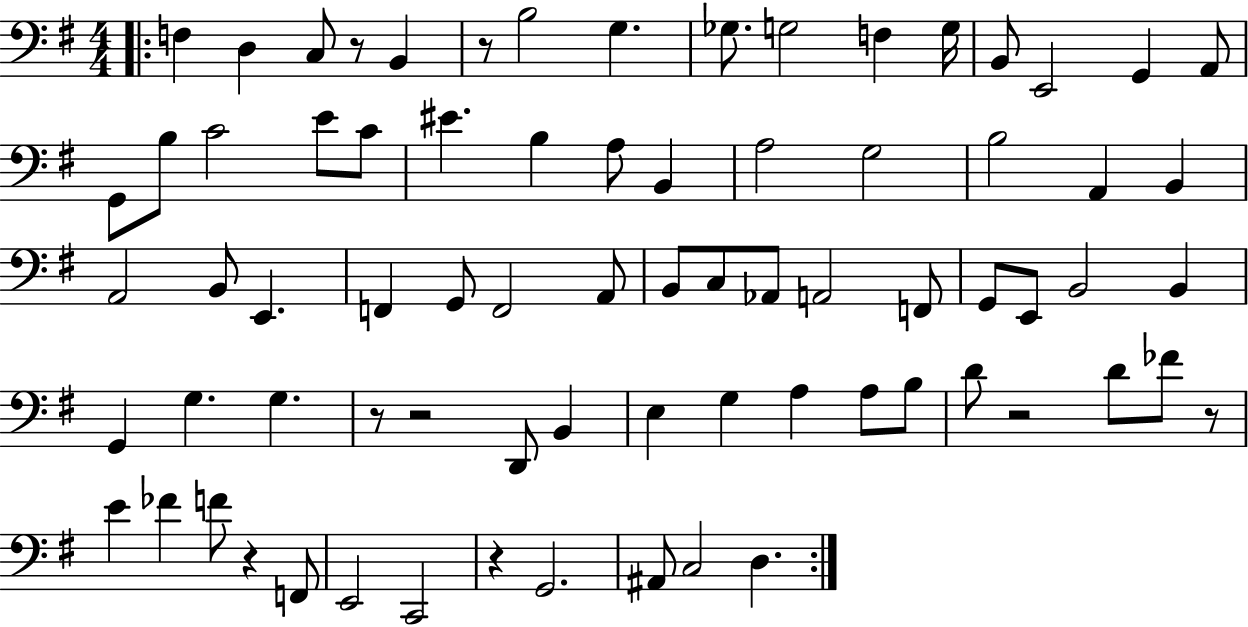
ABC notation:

X:1
T:
M:4/4
L:1/8
K:G clef=bass
|: =F,2 D,2 C, z B,,2 | z B,4 G,3 | _G,3/2 =G,4 =F,2 =G,/2 | B,, E,,4 G,,2 A,, |
G,, B, C4 E C | ^E3 B,2 A, B,,2 | A,4 G,4 | B,4 A,,2 B,,2 |
A,,4 B,, E,,3 | =F,,2 G,, =F,,4 A,, | B,, C, _A,, =A,,4 =F,, | G,, E,, B,,4 B,,2 |
G,,2 G,3 G,3 | z z4 D,, B,,2 | E,2 G,2 A,2 A, B, | D z4 D _F z |
E2 _F2 =F z2 =F,, | E,,4 C,,4 | z2 G,,6 | ^A,, C,4 D,3 :|